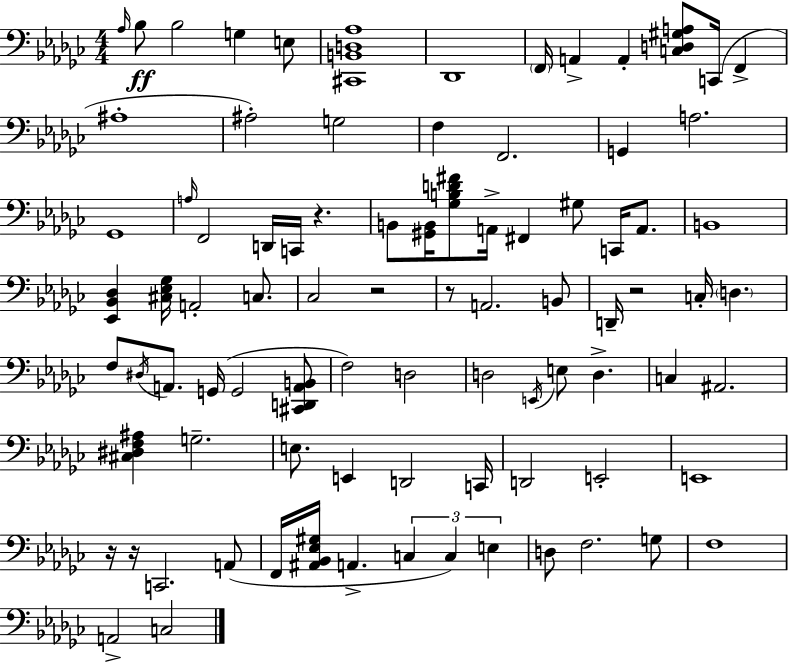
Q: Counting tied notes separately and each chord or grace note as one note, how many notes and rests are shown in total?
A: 87